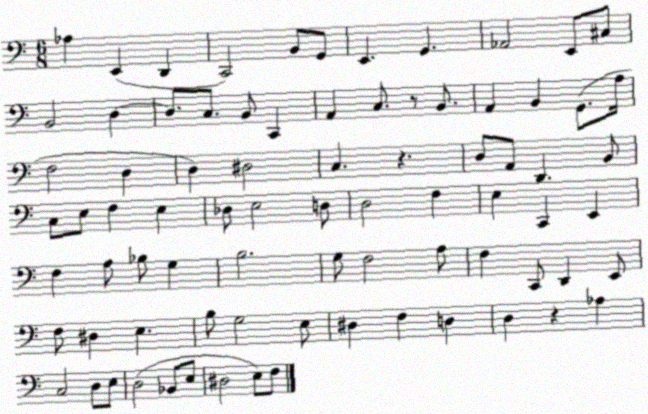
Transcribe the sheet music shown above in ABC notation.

X:1
T:
M:6/8
L:1/8
K:C clef=bass
_A,2 (E,,2 D,,2 | C,,4) B,, G,, | E,,3 G,,3 | _A,,4 E,, ^C, |
B,,4 D,2- | D,3/2 C,3/2 B,, C,,2 | A,,2 C,3/2 z B,,3/2 | A,,2 B,,2 (G,,3/2 A,/2 |
F,4 D,2 | D,2) ^D,4 | C,3 z3 | D, A,, D,,3 B,, |
C, E, F,2 E,2 | _D, E,4 =D, | D,4 F,2 | E,2 C,,2 E,,2 |
F,2 A, _B, G,2 | B,6 | G, F,4 A, | F,2 C,, D,,2 E,, |
F, ^D,2 E,3 | B, G,4 E, | ^D,2 F,2 =D,2 | D,2 z2 _A,2 |
C,4 D, E, | (D,4 _B,, E, | ^D,4 E,) F, |]